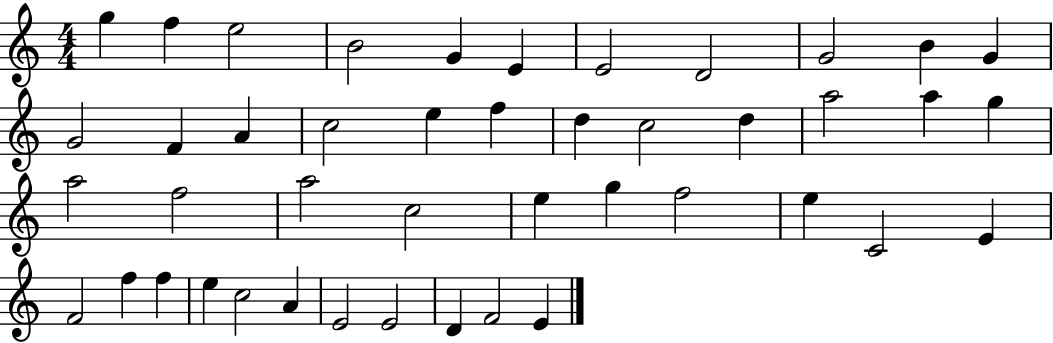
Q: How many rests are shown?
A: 0